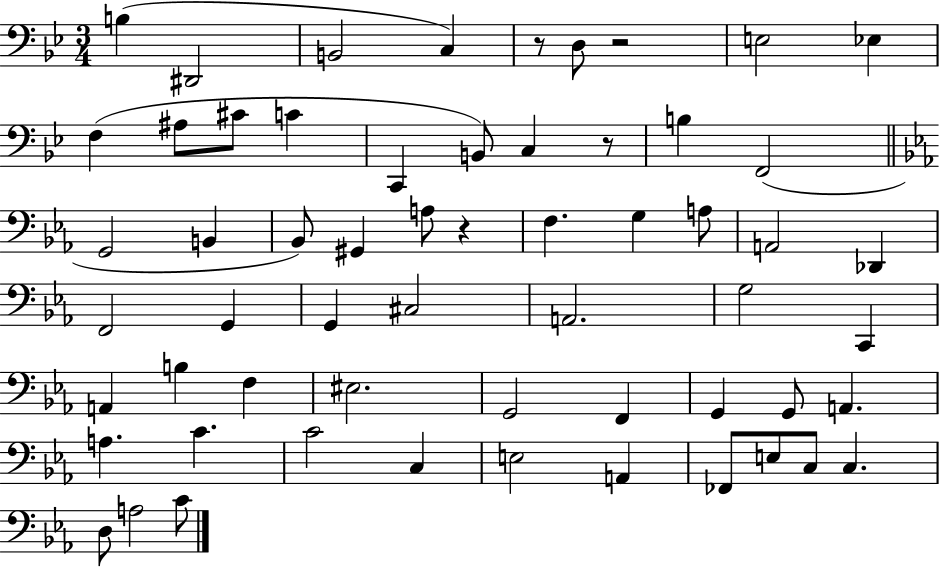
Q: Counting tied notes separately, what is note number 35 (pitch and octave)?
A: B3